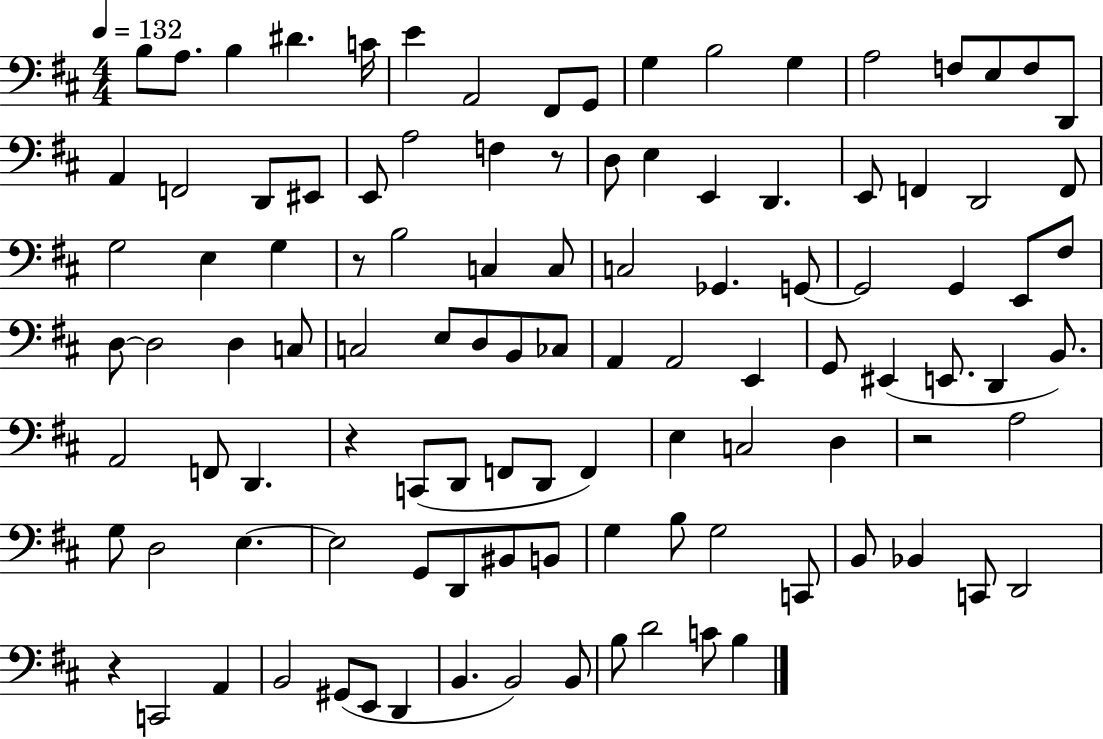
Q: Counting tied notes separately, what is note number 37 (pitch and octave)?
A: C3